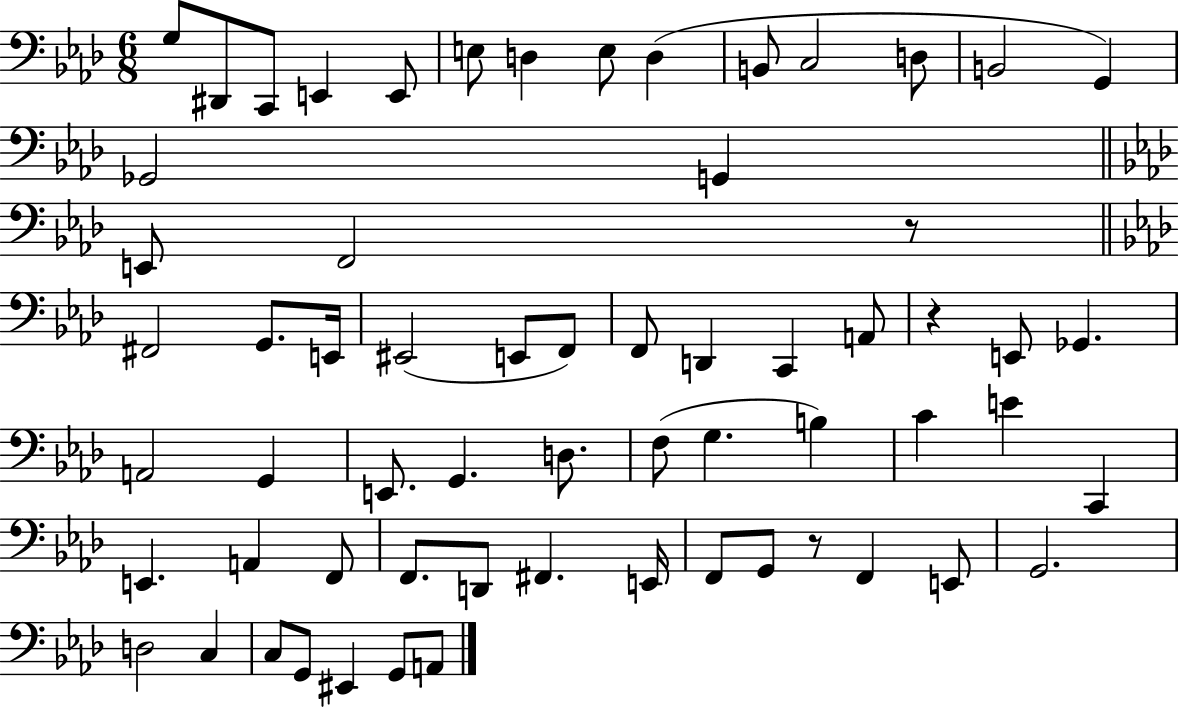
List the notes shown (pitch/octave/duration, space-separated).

G3/e D#2/e C2/e E2/q E2/e E3/e D3/q E3/e D3/q B2/e C3/h D3/e B2/h G2/q Gb2/h G2/q E2/e F2/h R/e F#2/h G2/e. E2/s E#2/h E2/e F2/e F2/e D2/q C2/q A2/e R/q E2/e Gb2/q. A2/h G2/q E2/e. G2/q. D3/e. F3/e G3/q. B3/q C4/q E4/q C2/q E2/q. A2/q F2/e F2/e. D2/e F#2/q. E2/s F2/e G2/e R/e F2/q E2/e G2/h. D3/h C3/q C3/e G2/e E#2/q G2/e A2/e